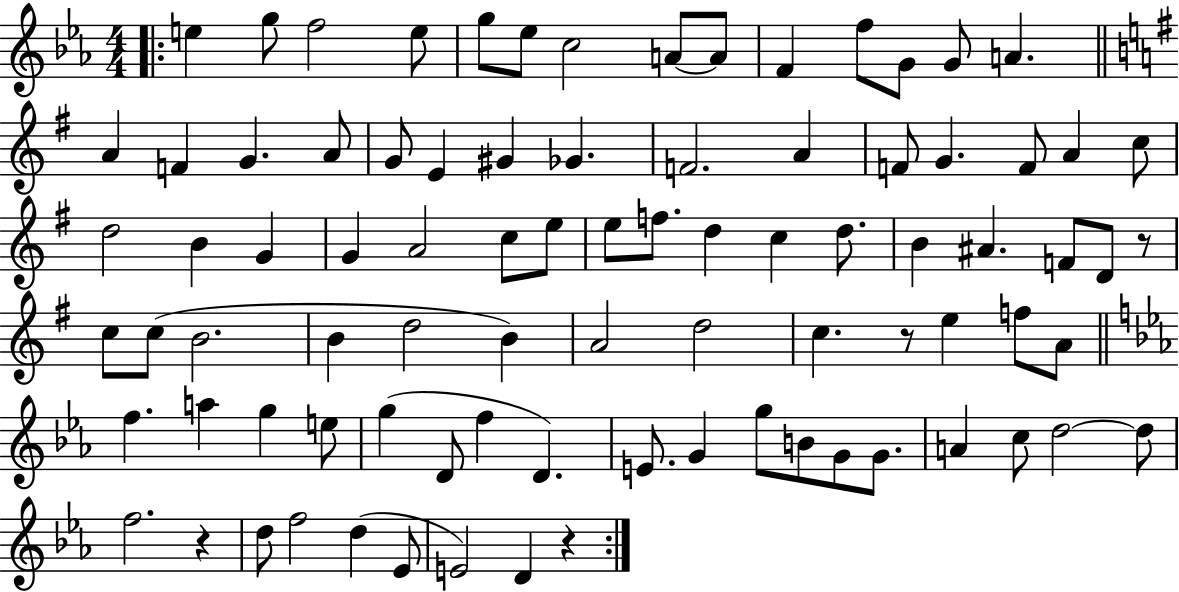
E5/q G5/e F5/h E5/e G5/e Eb5/e C5/h A4/e A4/e F4/q F5/e G4/e G4/e A4/q. A4/q F4/q G4/q. A4/e G4/e E4/q G#4/q Gb4/q. F4/h. A4/q F4/e G4/q. F4/e A4/q C5/e D5/h B4/q G4/q G4/q A4/h C5/e E5/e E5/e F5/e. D5/q C5/q D5/e. B4/q A#4/q. F4/e D4/e R/e C5/e C5/e B4/h. B4/q D5/h B4/q A4/h D5/h C5/q. R/e E5/q F5/e A4/e F5/q. A5/q G5/q E5/e G5/q D4/e F5/q D4/q. E4/e. G4/q G5/e B4/e G4/e G4/e. A4/q C5/e D5/h D5/e F5/h. R/q D5/e F5/h D5/q Eb4/e E4/h D4/q R/q